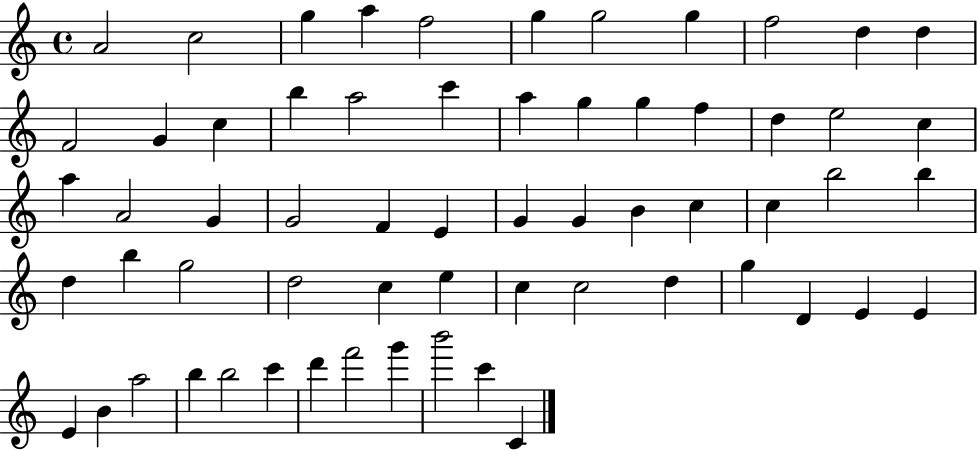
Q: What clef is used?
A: treble